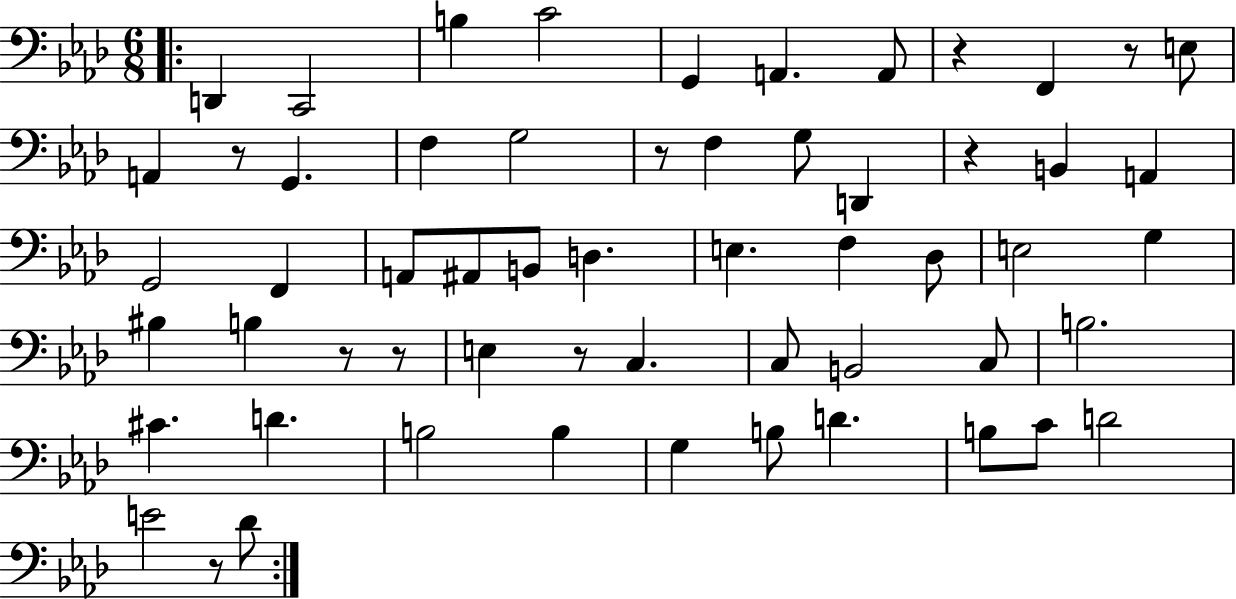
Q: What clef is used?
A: bass